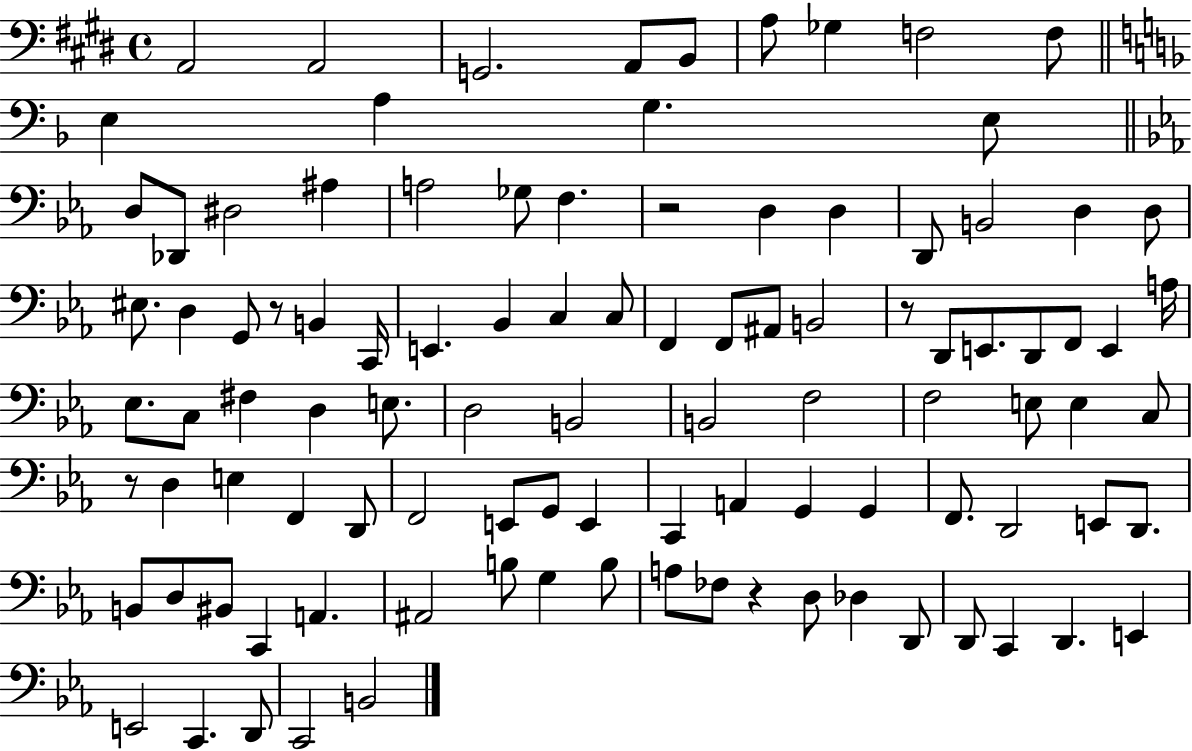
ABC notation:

X:1
T:
M:C
L:1/8
K:E clef=bass
A,,4 A,,4 | =G,,6 A,, B,, | A, _G,2 =F,4 =F, ||
K:F clef=bass
E,2 A,2 G,3 E, ||
K:Cm clef=bass
D, _D,, ^D,4 ^A,2 | =A,4 _G, F,3 | z4 D,2 D,2 | D,, =B,,4 D,2 D, |
^E,3/2 D,2 G,, z =B,,2 C,,/2 | =E,,3 B,,2 C,2 C, | F,,2 F,, ^A,, =B,,4 | z D,, =E,,3/2 D,, F,, =E,,2 =A,/2 |
E,3/2 C, ^F,2 D,2 =E,3/2 | D,4 =B,,4 | =B,,4 F,4 | F,4 =E, =E,2 C, |
z D,2 =E,2 F,,2 D,, | F,,4 =E,, G,, =E,,2 | C,,2 =A,,2 G,,2 G,,2 | F,,3/2 D,,4 =E,, D,,3/2 |
=B,, D, ^B,, C,,2 =A,,3 | ^A,,4 =B, G,2 =B, | =A, _F, z2 D, _D,2 =D,, | D,, C,,2 D,,3 =E,,2 |
=E,,4 C,,3 D,, | C,,4 =B,,4 |]